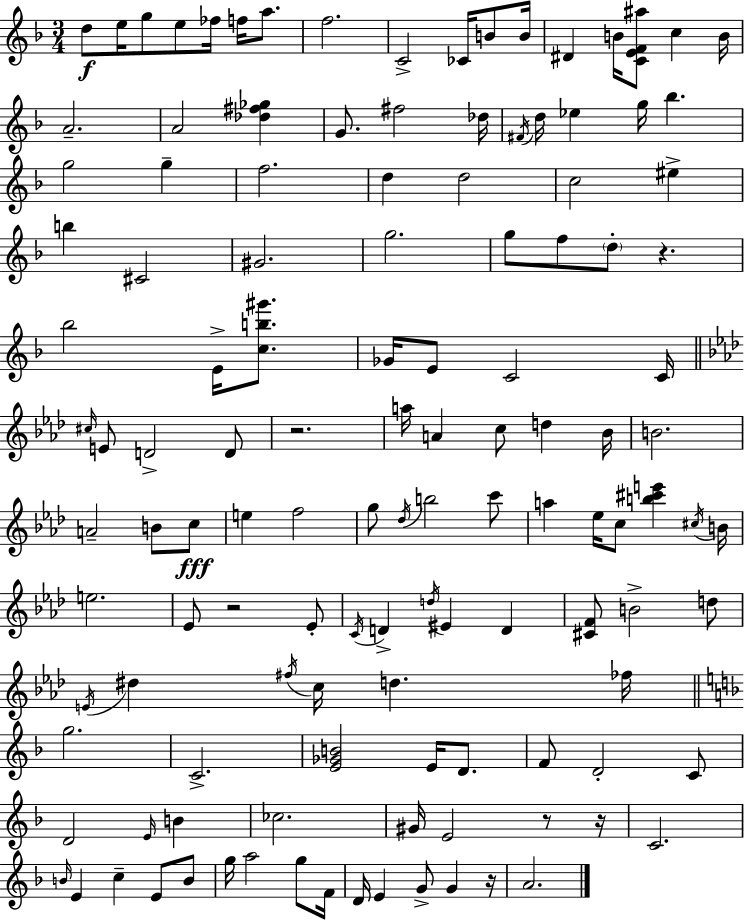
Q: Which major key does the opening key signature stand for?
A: F major